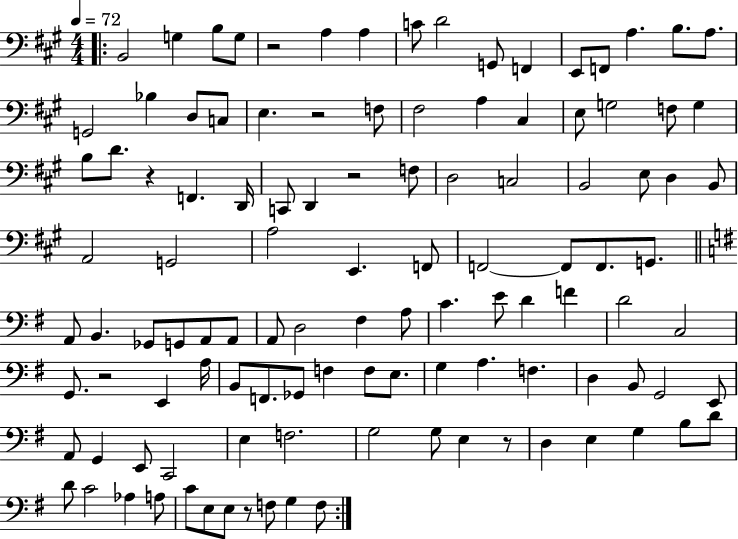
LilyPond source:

{
  \clef bass
  \numericTimeSignature
  \time 4/4
  \key a \major
  \tempo 4 = 72
  \repeat volta 2 { \bar ".|:" b,2 g4 b8 g8 | r2 a4 a4 | c'8 d'2 g,8 f,4 | e,8 f,8 a4. b8. a8. | \break g,2 bes4 d8 c8 | e4. r2 f8 | fis2 a4 cis4 | e8 g2 f8 g4 | \break b8 d'8. r4 f,4. d,16 | c,8 d,4 r2 f8 | d2 c2 | b,2 e8 d4 b,8 | \break a,2 g,2 | a2 e,4. f,8 | f,2~ f,8 f,8. g,8. | \bar "||" \break \key g \major a,8 b,4. ges,8 g,8 a,8 a,8 | a,8 d2 fis4 a8 | c'4. e'8 d'4 f'4 | d'2 c2 | \break g,8. r2 e,4 a16 | b,8 f,8. ges,8 f4 f8 e8. | g4 a4. f4. | d4 b,8 g,2 e,8 | \break a,8 g,4 e,8 c,2 | e4 f2. | g2 g8 e4 r8 | d4 e4 g4 b8 d'8 | \break d'8 c'2 aes4 a8 | c'8 e8 e8 r8 f8 g4 f8 | }
}